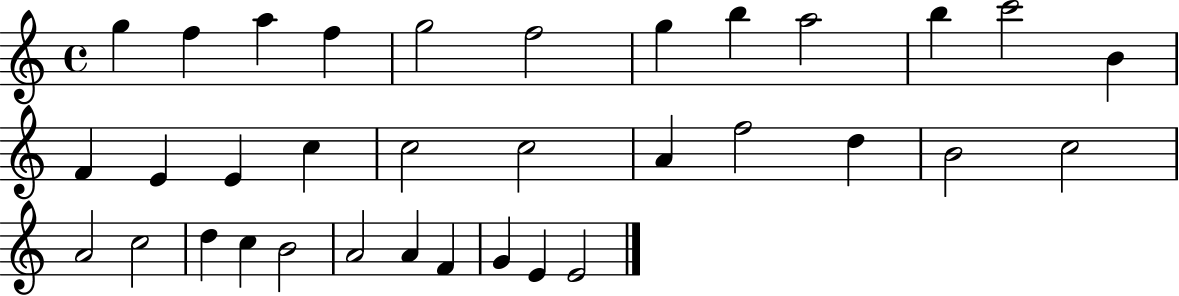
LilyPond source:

{
  \clef treble
  \time 4/4
  \defaultTimeSignature
  \key c \major
  g''4 f''4 a''4 f''4 | g''2 f''2 | g''4 b''4 a''2 | b''4 c'''2 b'4 | \break f'4 e'4 e'4 c''4 | c''2 c''2 | a'4 f''2 d''4 | b'2 c''2 | \break a'2 c''2 | d''4 c''4 b'2 | a'2 a'4 f'4 | g'4 e'4 e'2 | \break \bar "|."
}